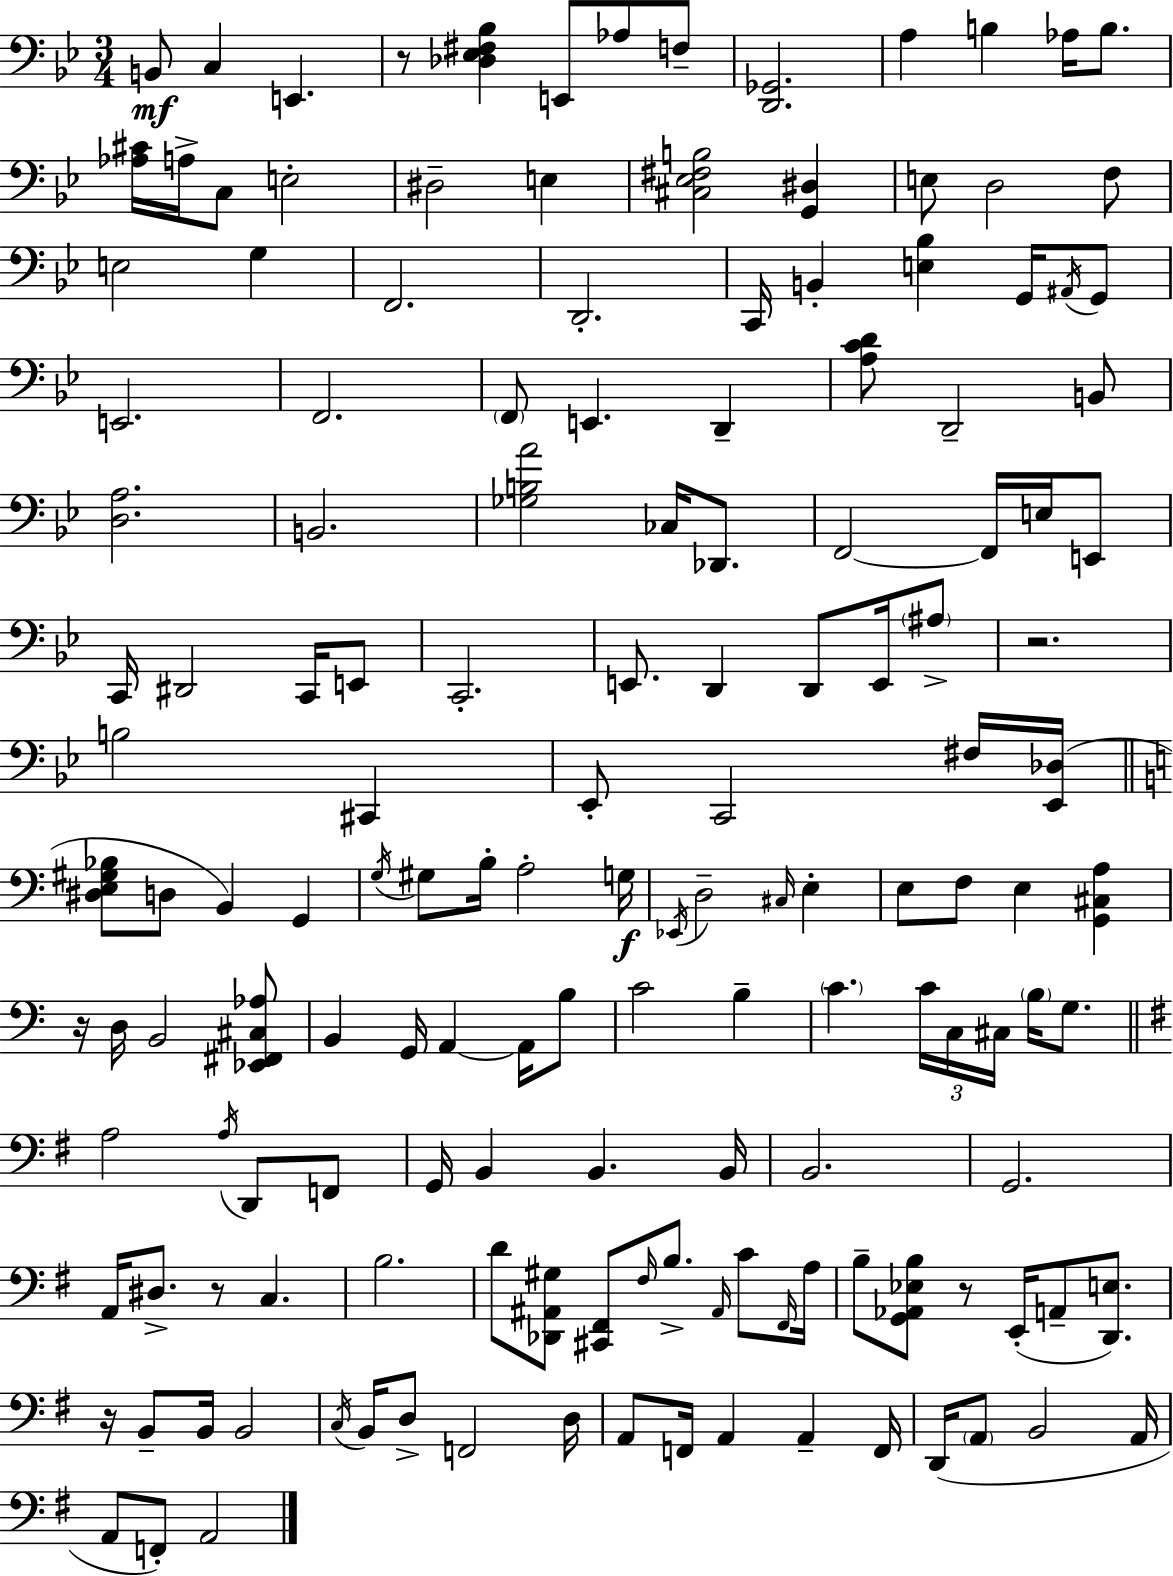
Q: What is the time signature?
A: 3/4